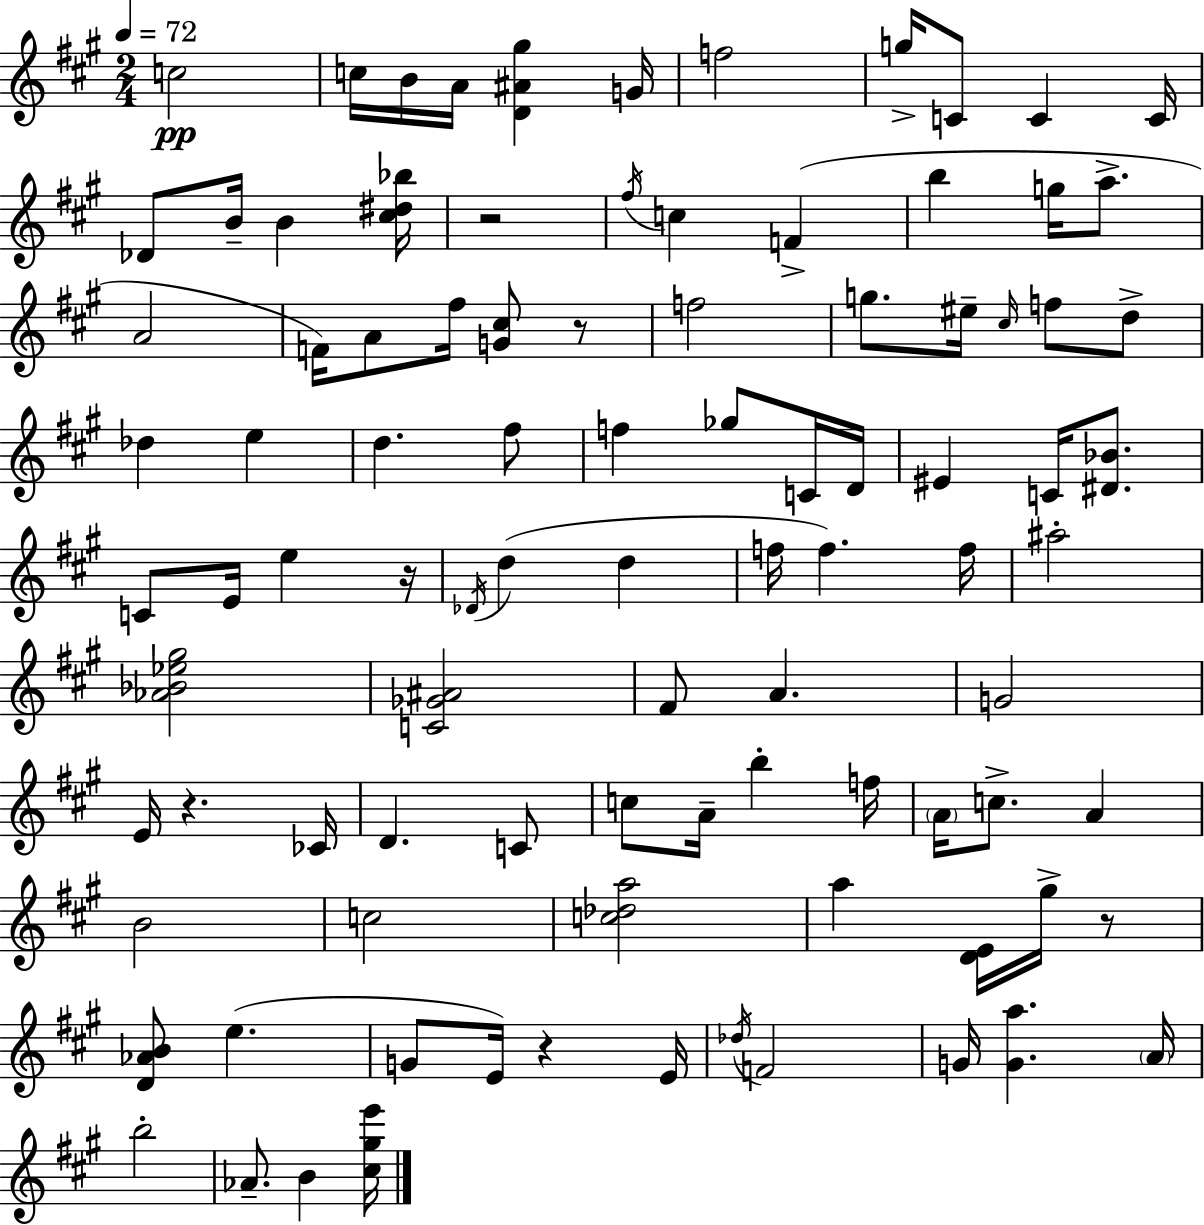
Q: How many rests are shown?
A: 6